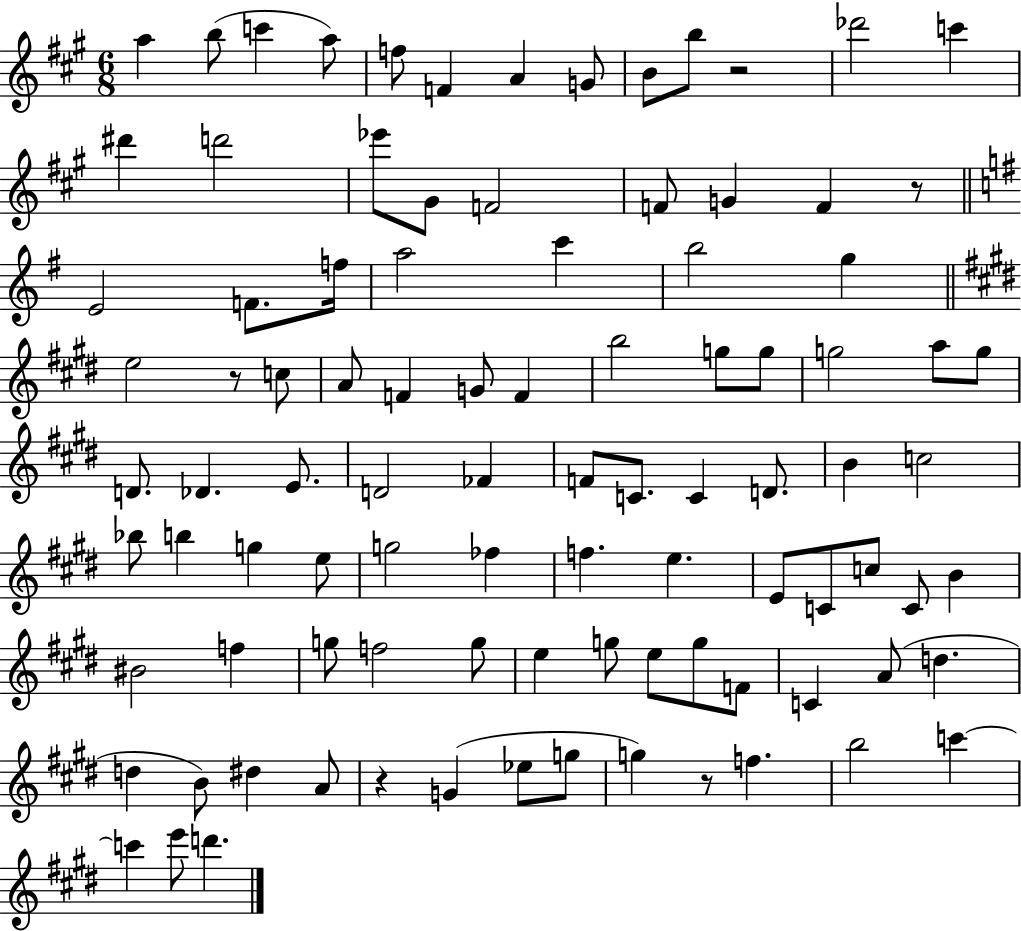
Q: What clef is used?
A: treble